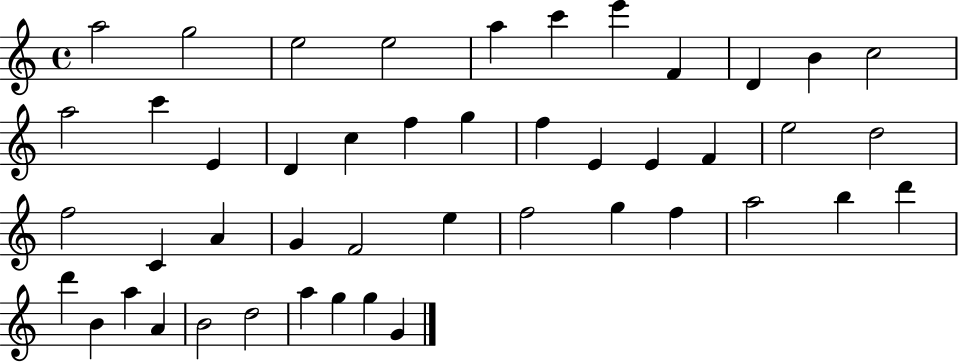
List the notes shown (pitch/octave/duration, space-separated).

A5/h G5/h E5/h E5/h A5/q C6/q E6/q F4/q D4/q B4/q C5/h A5/h C6/q E4/q D4/q C5/q F5/q G5/q F5/q E4/q E4/q F4/q E5/h D5/h F5/h C4/q A4/q G4/q F4/h E5/q F5/h G5/q F5/q A5/h B5/q D6/q D6/q B4/q A5/q A4/q B4/h D5/h A5/q G5/q G5/q G4/q